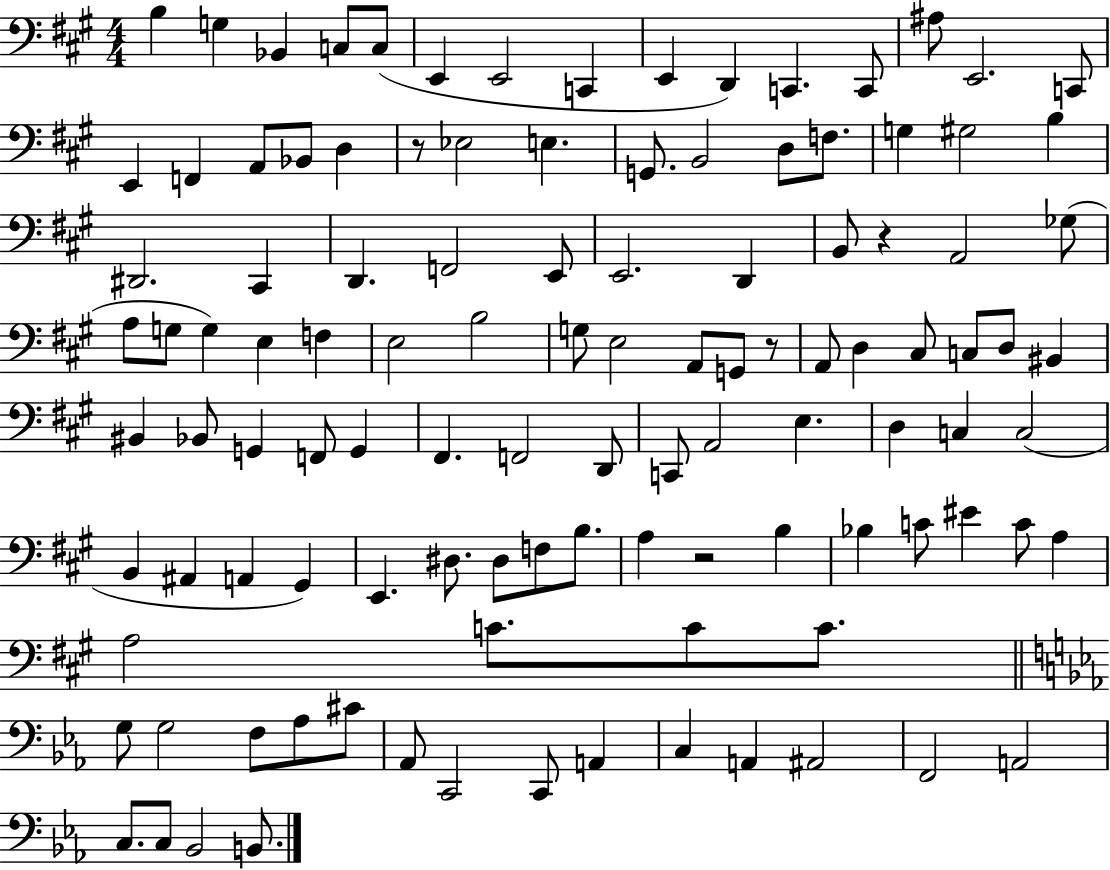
X:1
T:
M:4/4
L:1/8
K:A clef=bass
B,2 =G,2 _B,,2 =C, (=C, | E,,2 E,,4 =C,,2 | E,,2 D,,2) =C,,3 =C,, | ^A, E,,6 =C,, |
E,,2 =F,,2 A,, _B,, D,2 | z _E,4 =E,3 | =G,,3/2 B,,4 D, =F,3/2 | =G,2 ^G,4 B,2 |
^D,,6 C,,2 | D,,3 =F,,4 E,, | E,,6 D,,2 | B,, z2 A,,4 (_G, |
A, =G, =G,2) E,2 =F,2 | E,4 B,4 | =G, E,4 A,, =G,, z | A,, D,2 C, =C, D, ^B,,2 |
^B,,2 _B,, =G,,2 =F,, =G,,2 | F,,3 =F,,4 D,, | =C,, A,,4 E,3 | D,2 =C,2 (=C,4 |
B,,2 ^A,,2 =A,,2 G,,2) | E,,3 ^D,3/2 ^D, =F, B,3/2 | A,2 z4 B,2 | _B,2 =C ^E2 =C A,2 |
A,4 =C3/2 =C =C3/2 ||
K:Cm clef=bass
G, G,4 F, A, ^C | A,, C,,4 C,, =A,,2 | C,2 =A,,2 ^A,,4 | F,,4 =A,,4 |
C,3/2 C, B,,4 =B,,3/2 |]